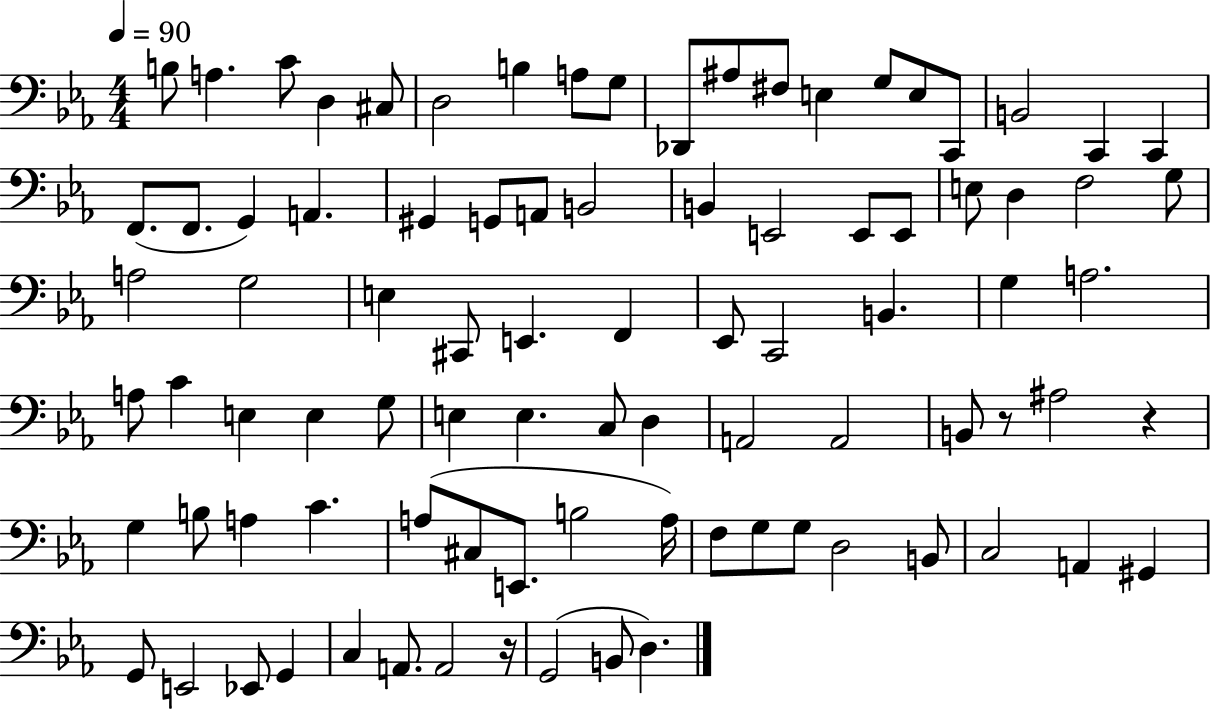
B3/e A3/q. C4/e D3/q C#3/e D3/h B3/q A3/e G3/e Db2/e A#3/e F#3/e E3/q G3/e E3/e C2/e B2/h C2/q C2/q F2/e. F2/e. G2/q A2/q. G#2/q G2/e A2/e B2/h B2/q E2/h E2/e E2/e E3/e D3/q F3/h G3/e A3/h G3/h E3/q C#2/e E2/q. F2/q Eb2/e C2/h B2/q. G3/q A3/h. A3/e C4/q E3/q E3/q G3/e E3/q E3/q. C3/e D3/q A2/h A2/h B2/e R/e A#3/h R/q G3/q B3/e A3/q C4/q. A3/e C#3/e E2/e. B3/h A3/s F3/e G3/e G3/e D3/h B2/e C3/h A2/q G#2/q G2/e E2/h Eb2/e G2/q C3/q A2/e. A2/h R/s G2/h B2/e D3/q.